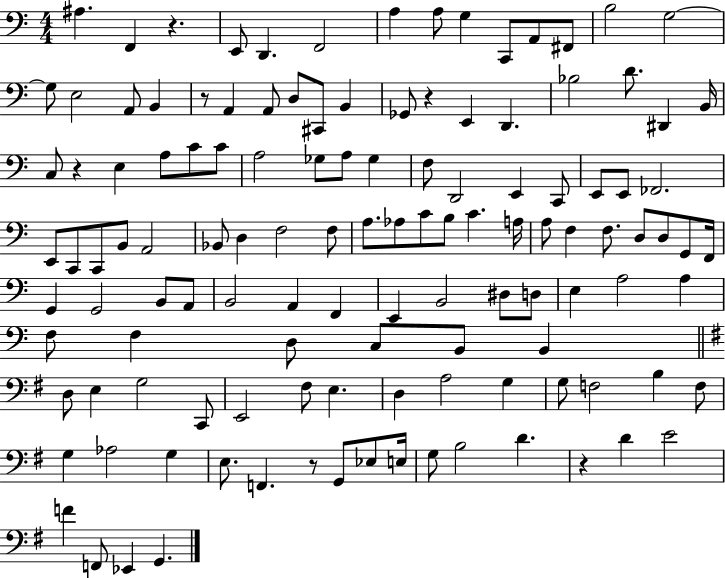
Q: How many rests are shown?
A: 6